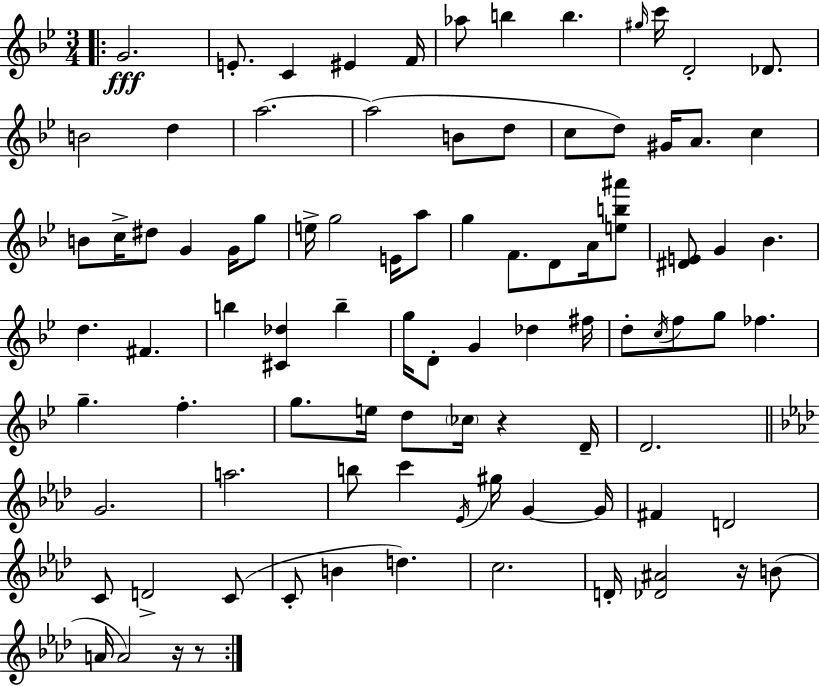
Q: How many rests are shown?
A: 4